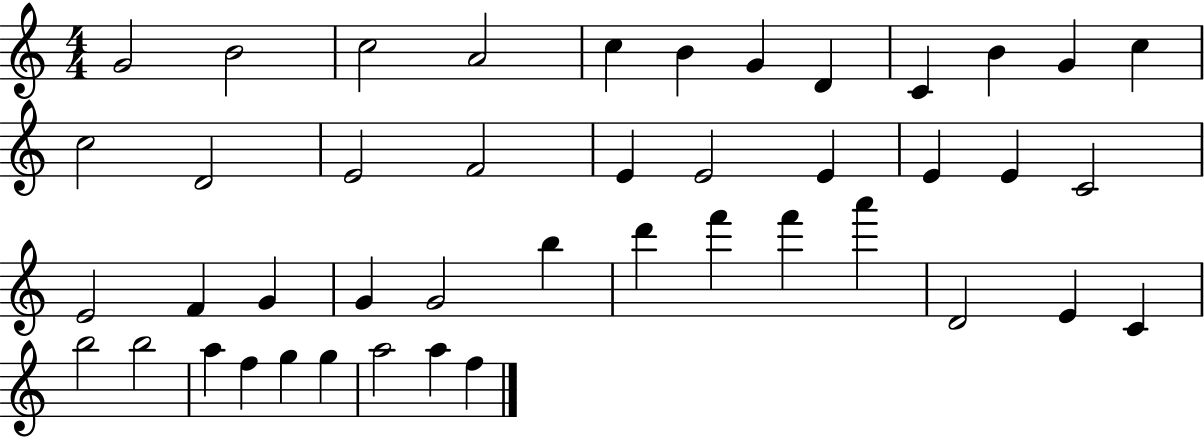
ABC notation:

X:1
T:
M:4/4
L:1/8
K:C
G4 B4 | c4 A4 | c2 B2 G2 D2 | C2 B2 G2 c2 |
c4 D4 | E4 F4 | E2 E4 E2 | E2 E2 C4 |
E4 F2 G2 | G2 G4 b2 | d'2 f'2 f'2 a'2 | D4 E2 C2 |
b4 b4 | a2 f2 g2 g2 | a4 a2 f2 |]